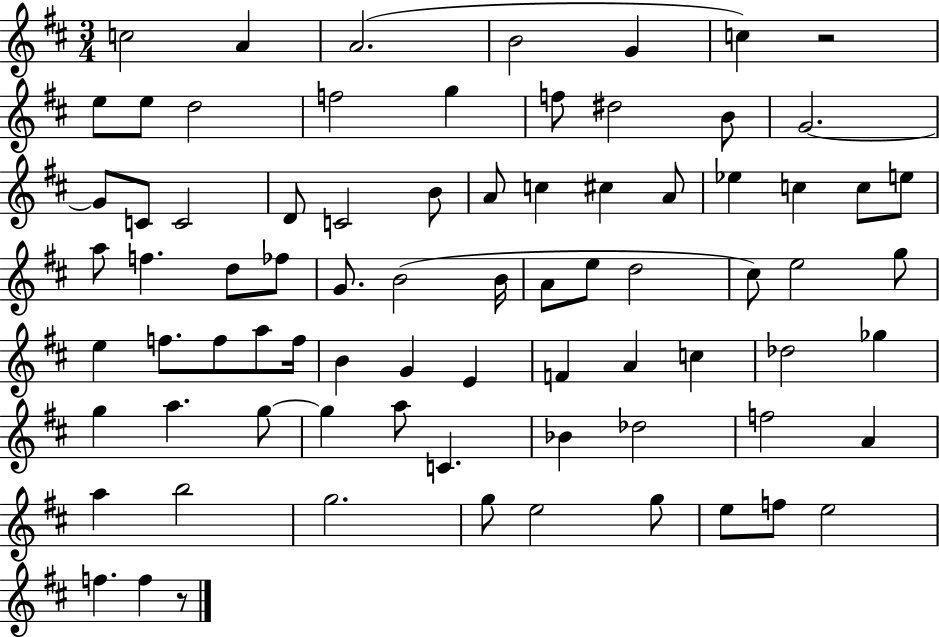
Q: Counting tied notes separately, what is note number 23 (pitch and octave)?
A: C5